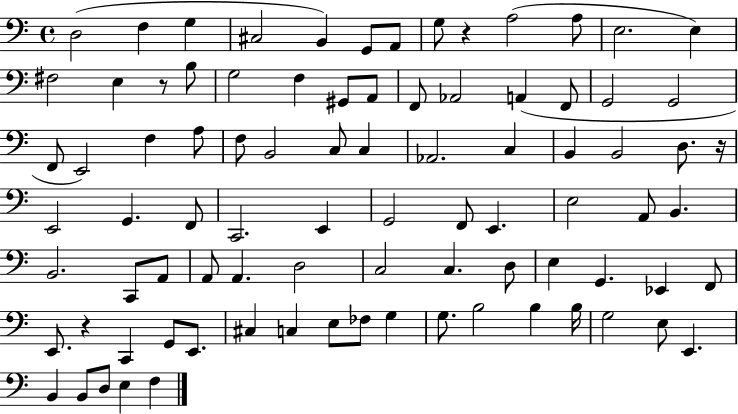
{
  \clef bass
  \time 4/4
  \defaultTimeSignature
  \key c \major
  d2( f4 g4 | cis2 b,4) g,8 a,8 | g8 r4 a2( a8 | e2. e4) | \break fis2 e4 r8 b8 | g2 f4 gis,8 a,8 | f,8 aes,2 a,4( f,8 | g,2 g,2 | \break f,8 e,2) f4 a8 | f8 b,2 c8 c4 | aes,2. c4 | b,4 b,2 d8. r16 | \break e,2 g,4. f,8 | c,2. e,4 | g,2 f,8 e,4. | e2 a,8 b,4. | \break b,2. c,8 a,8 | a,8 a,4. d2 | c2 c4. d8 | e4 g,4. ees,4 f,8 | \break e,8. r4 c,4 g,8 e,8. | cis4 c4 e8 fes8 g4 | g8. b2 b4 b16 | g2 e8 e,4. | \break b,4 b,8 d8 e4 f4 | \bar "|."
}